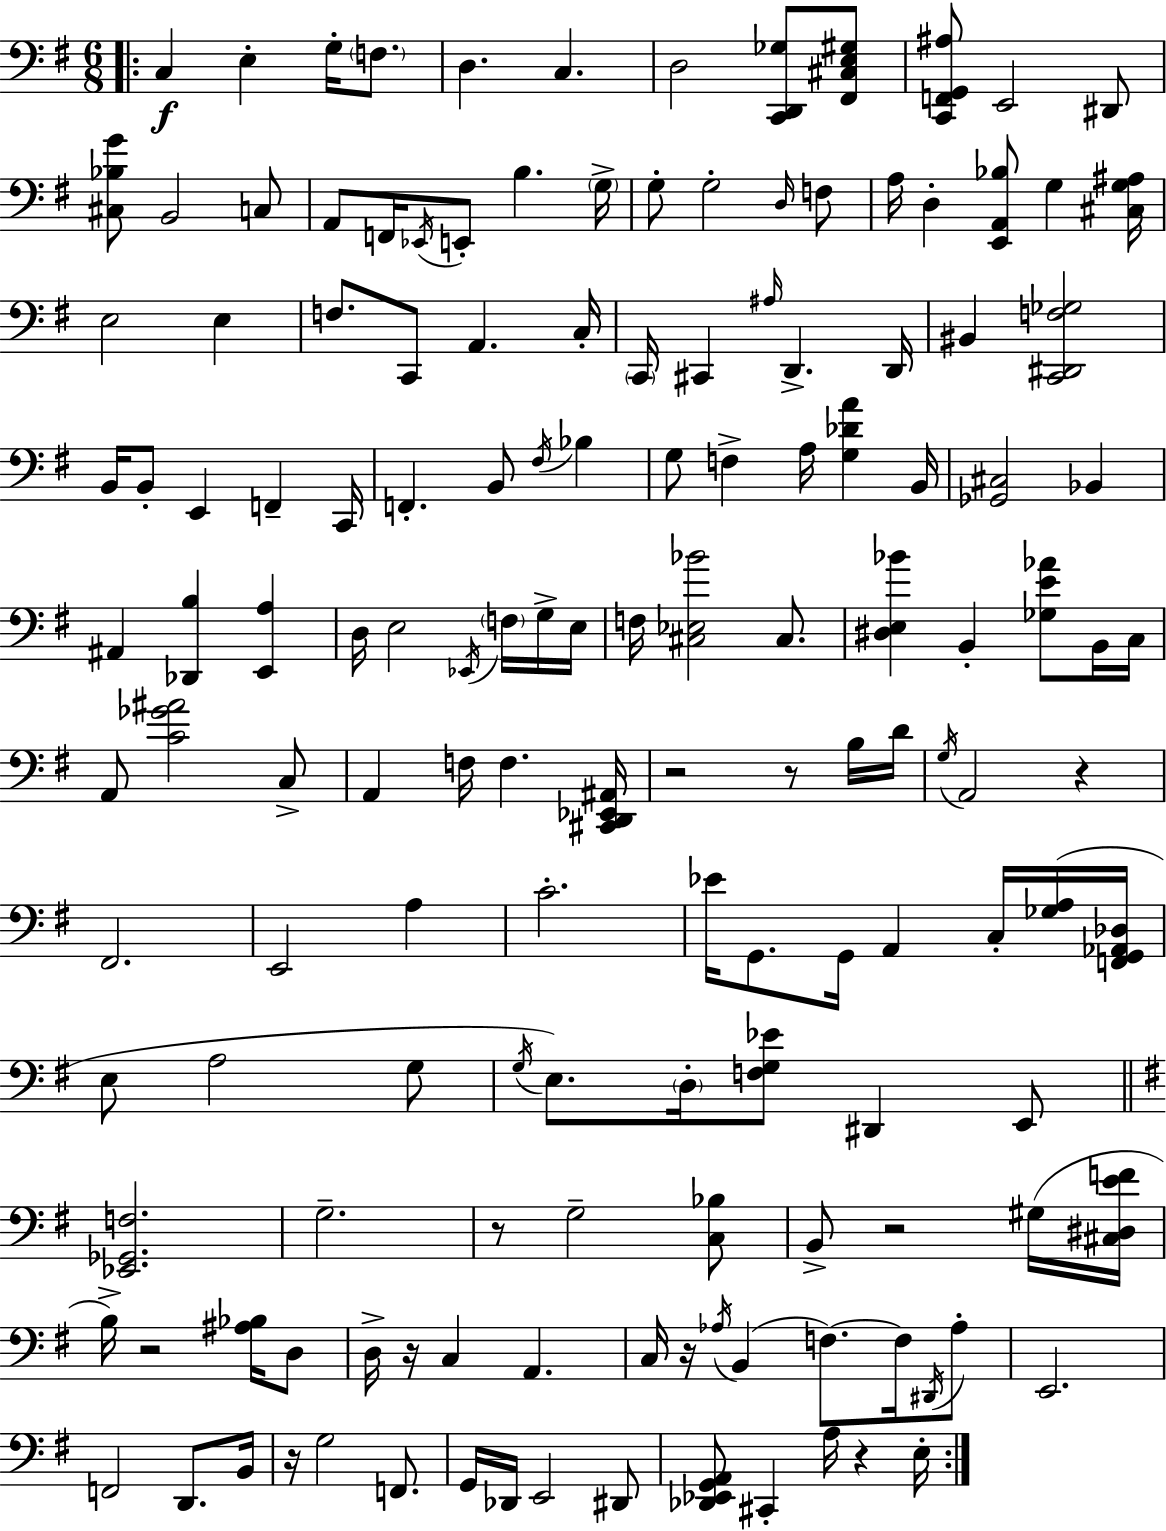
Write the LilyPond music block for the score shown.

{
  \clef bass
  \numericTimeSignature
  \time 6/8
  \key e \minor
  \repeat volta 2 { \bar ".|:" c4\f e4-. g16-. \parenthesize f8. | d4. c4. | d2 <c, d, ges>8 <fis, cis e gis>8 | <c, f, g, ais>8 e,2 dis,8 | \break <cis bes g'>8 b,2 c8 | a,8 f,16 \acciaccatura { ees,16 } e,8-. b4. \parenthesize g16-> | g8-. g2-. \grace { d16 } f8 | a16 d4-. <e, a, bes>8 g4 <cis g ais>16 | \break e2 e4 | f8. c,8 a,4. c16-. | \parenthesize c,16 cis,4 \grace { ais16 } d,4.-> d,16 | bis,4 <c, dis, f ges>2 | \break b,16 b,8-. e,4 f,4-- c,16 | f,4.-. b,8 \acciaccatura { fis16 } bes4 | g8 f4-> a16 <g des' a'>4 b,16 | <ges, cis>2 bes,4 | \break ais,4 <des, b>4 <e, a>4 | d16 e2 \acciaccatura { ees,16 } \parenthesize f16 g16-> e16 | f16 <cis ees bes'>2 cis8. | <dis e bes'>4 b,4-. <ges e' aes'>8 b,16 c16 | \break a,8 <c' ges' ais'>2 c8-> | a,4 f16 f4. <cis, d, ees, ais,>16 | r2 r8 b16 d'16 | \acciaccatura { g16 } a,2 r4 | \break fis,2. | e,2 a4 | c'2.-. | ees'16 g,8. g,16 a,4 c16-. <ges a>16( <f, g, aes, des>16 | \break e8 a2 g8 | \acciaccatura { g16 }) e8. \parenthesize d16-. <f g ees'>8 dis,4 e,8 | \bar "||" \break \key g \major <ees, ges, f>2. | g2.-- | r8 g2-- <c bes>8 | b,8-> r2 gis16( <cis dis e' f'>16 | \break b16->) r2 <ais bes>16 d8 | d16-> r16 c4 a,4. | c16 r16 \acciaccatura { aes16 }( b,4 f8.~) f16 \acciaccatura { dis,16 } aes8-. | e,2. | \break f,2 d,8. b,16 | r16 g2 f,8. | g,16 des,16 e,2 dis,8 | <des, ees, g, a,>8 cis,4-. a16 r4 e16-. | \break }
}